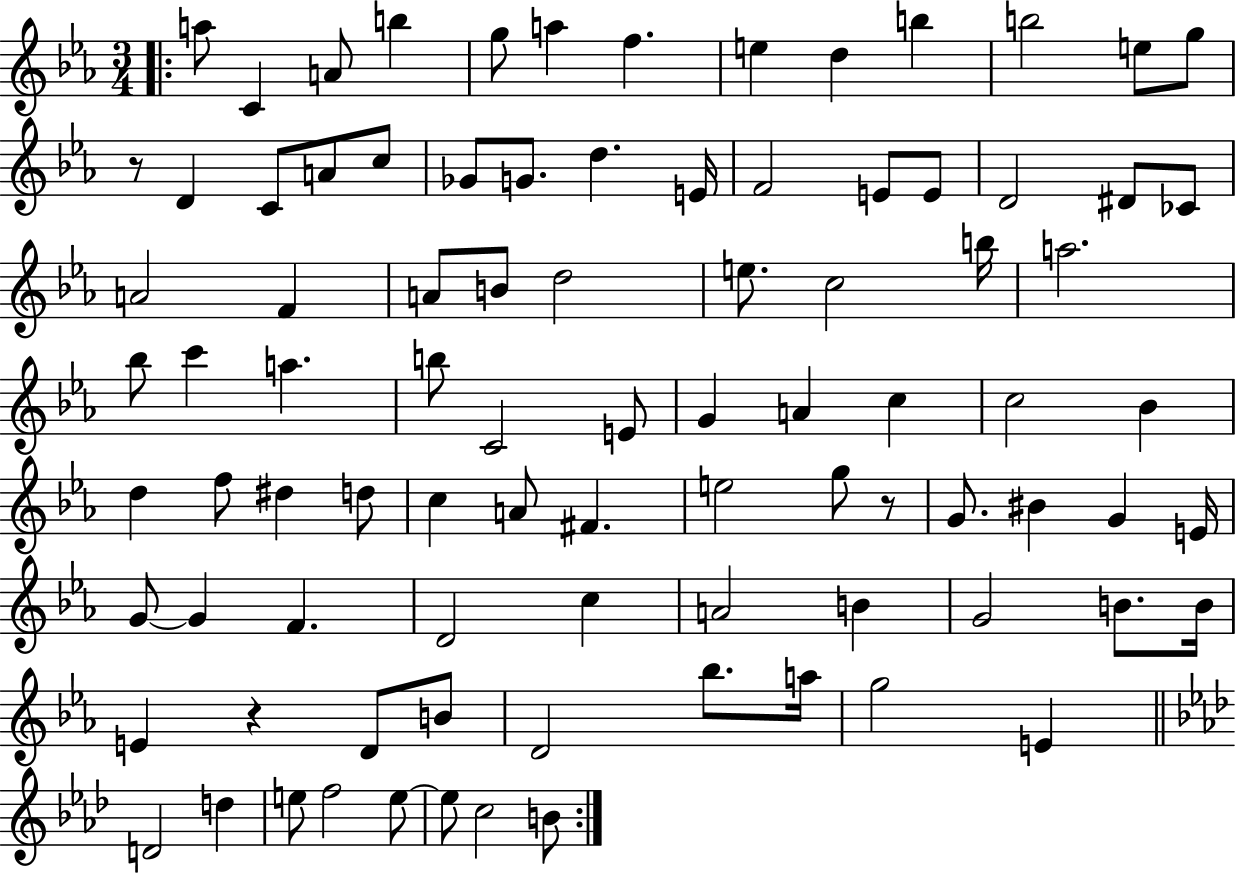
A5/e C4/q A4/e B5/q G5/e A5/q F5/q. E5/q D5/q B5/q B5/h E5/e G5/e R/e D4/q C4/e A4/e C5/e Gb4/e G4/e. D5/q. E4/s F4/h E4/e E4/e D4/h D#4/e Cb4/e A4/h F4/q A4/e B4/e D5/h E5/e. C5/h B5/s A5/h. Bb5/e C6/q A5/q. B5/e C4/h E4/e G4/q A4/q C5/q C5/h Bb4/q D5/q F5/e D#5/q D5/e C5/q A4/e F#4/q. E5/h G5/e R/e G4/e. B#4/q G4/q E4/s G4/e G4/q F4/q. D4/h C5/q A4/h B4/q G4/h B4/e. B4/s E4/q R/q D4/e B4/e D4/h Bb5/e. A5/s G5/h E4/q D4/h D5/q E5/e F5/h E5/e E5/e C5/h B4/e